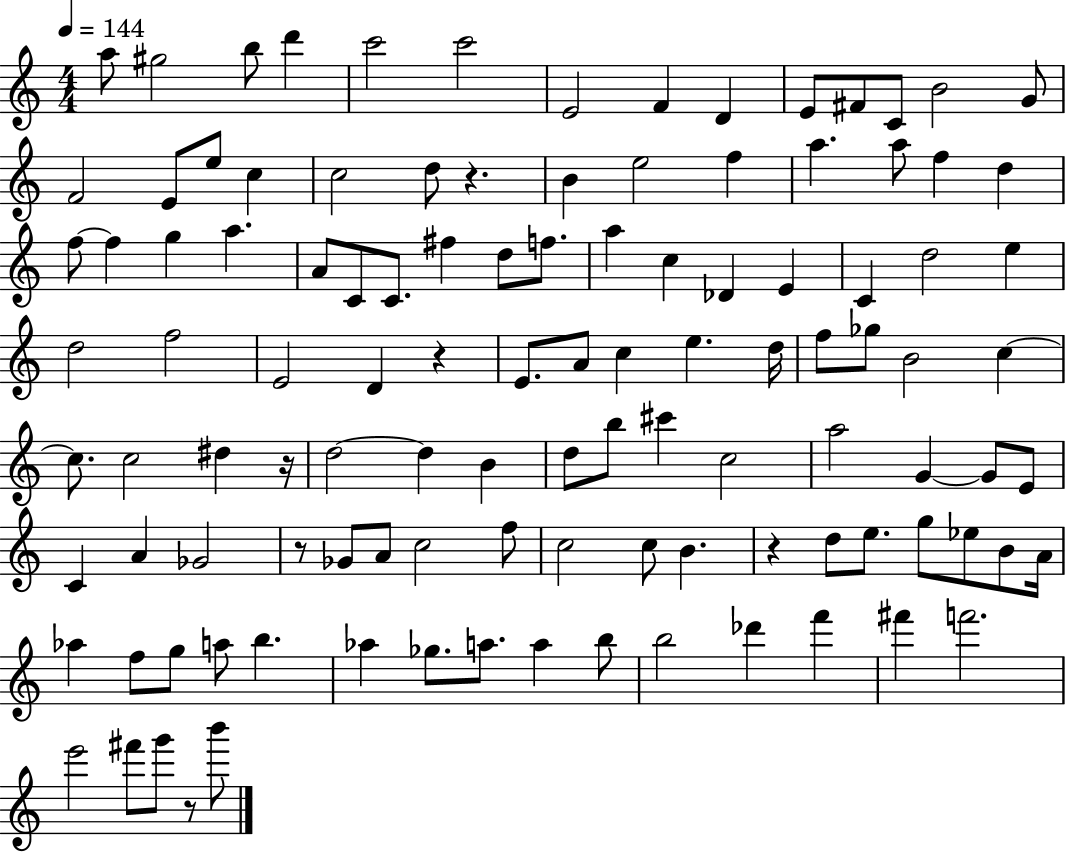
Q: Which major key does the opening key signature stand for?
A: C major